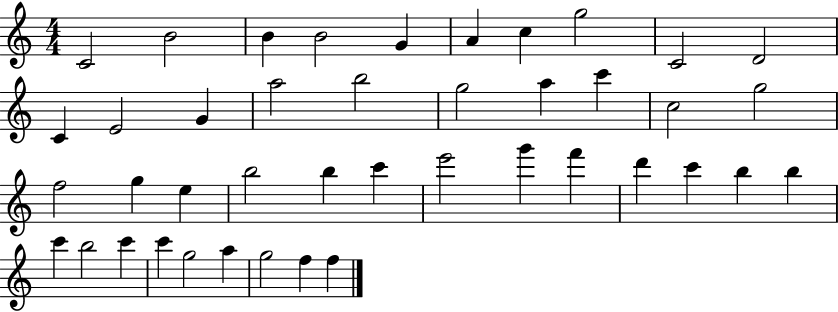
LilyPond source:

{
  \clef treble
  \numericTimeSignature
  \time 4/4
  \key c \major
  c'2 b'2 | b'4 b'2 g'4 | a'4 c''4 g''2 | c'2 d'2 | \break c'4 e'2 g'4 | a''2 b''2 | g''2 a''4 c'''4 | c''2 g''2 | \break f''2 g''4 e''4 | b''2 b''4 c'''4 | e'''2 g'''4 f'''4 | d'''4 c'''4 b''4 b''4 | \break c'''4 b''2 c'''4 | c'''4 g''2 a''4 | g''2 f''4 f''4 | \bar "|."
}